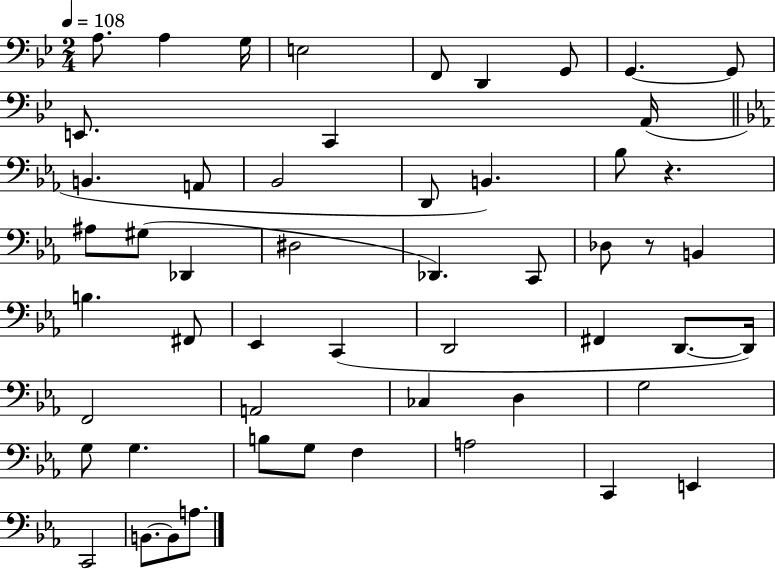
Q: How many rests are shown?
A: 2